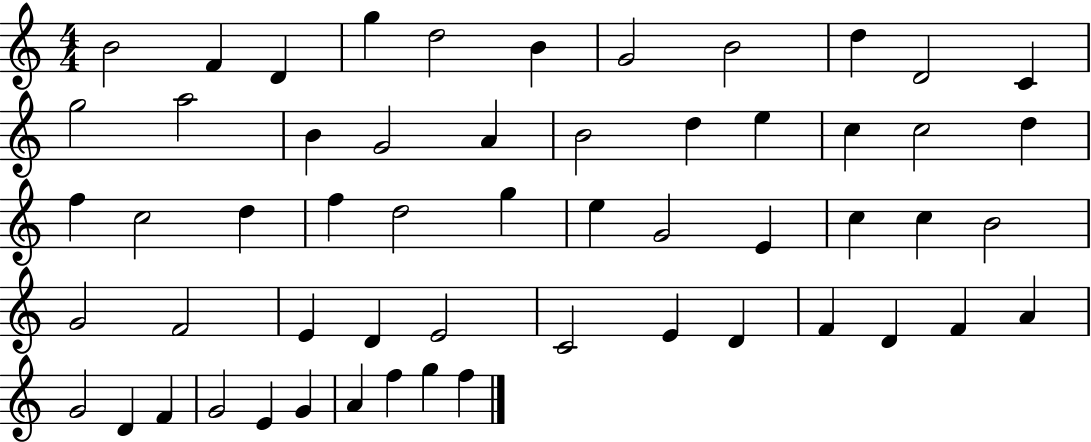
{
  \clef treble
  \numericTimeSignature
  \time 4/4
  \key c \major
  b'2 f'4 d'4 | g''4 d''2 b'4 | g'2 b'2 | d''4 d'2 c'4 | \break g''2 a''2 | b'4 g'2 a'4 | b'2 d''4 e''4 | c''4 c''2 d''4 | \break f''4 c''2 d''4 | f''4 d''2 g''4 | e''4 g'2 e'4 | c''4 c''4 b'2 | \break g'2 f'2 | e'4 d'4 e'2 | c'2 e'4 d'4 | f'4 d'4 f'4 a'4 | \break g'2 d'4 f'4 | g'2 e'4 g'4 | a'4 f''4 g''4 f''4 | \bar "|."
}